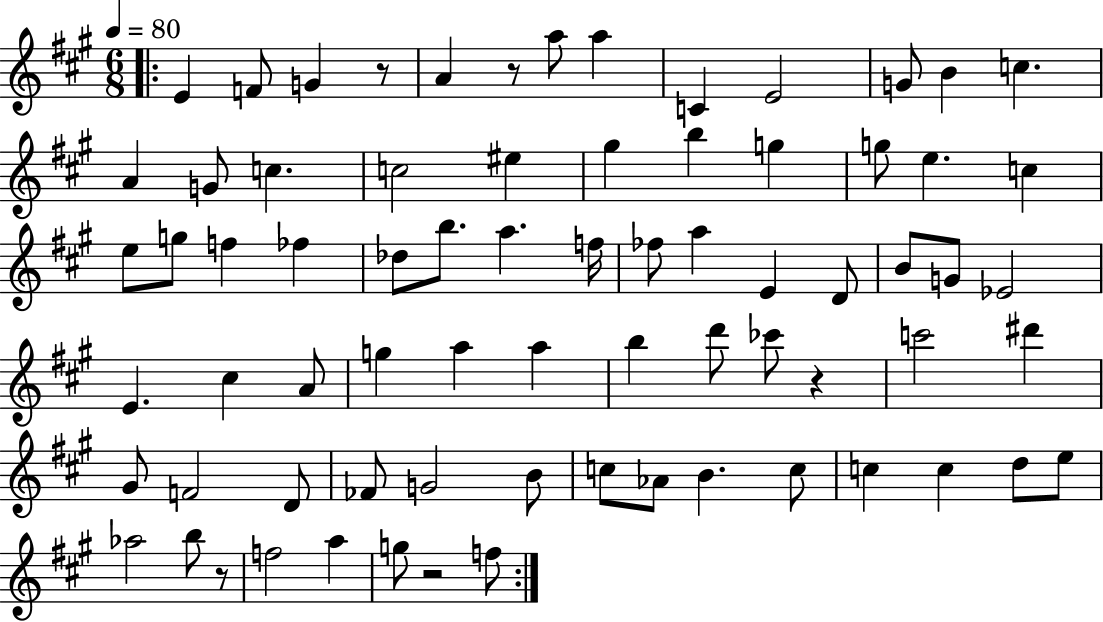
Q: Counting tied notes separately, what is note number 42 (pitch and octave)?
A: A5